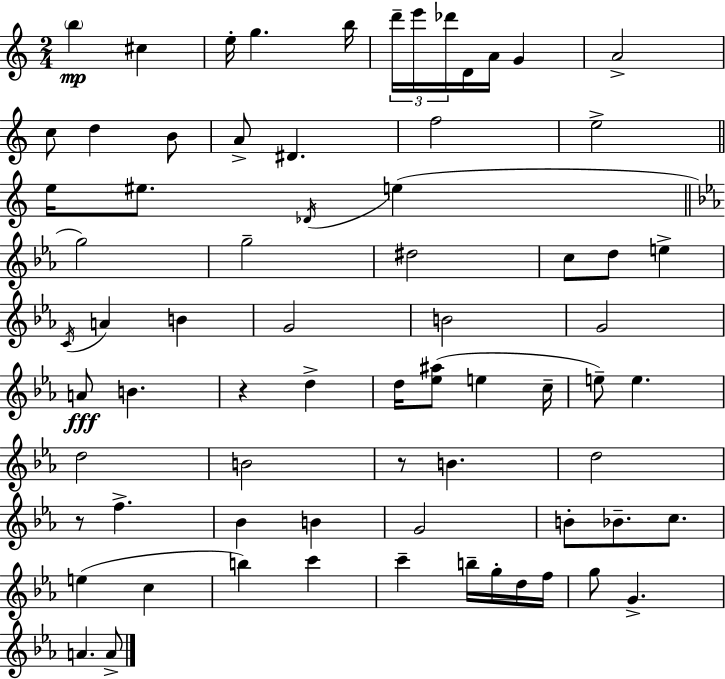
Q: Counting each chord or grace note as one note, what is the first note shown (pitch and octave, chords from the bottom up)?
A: B5